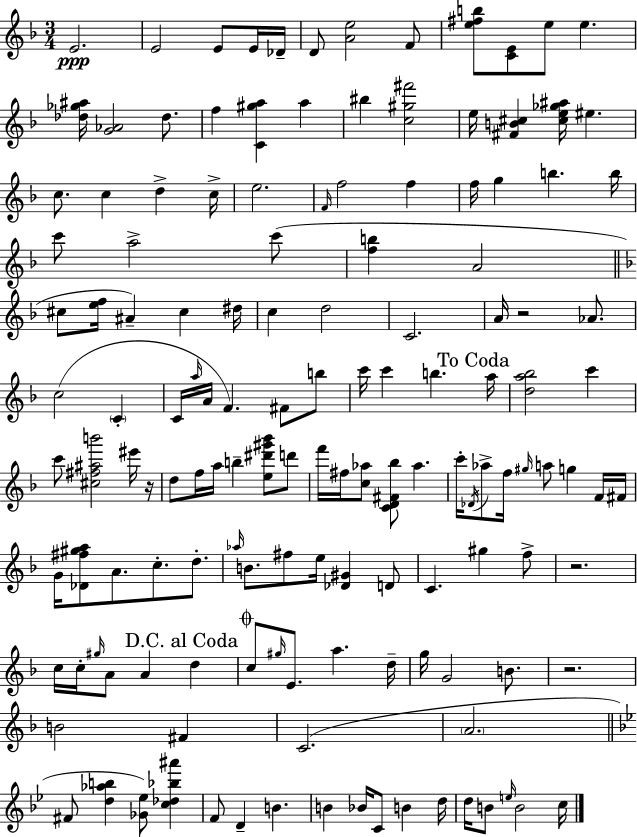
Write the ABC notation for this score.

X:1
T:
M:3/4
L:1/8
K:F
!ppp!E6 | E4 E E/2 !tenuto!_D/2 | D [Ae]4 F | [e^f=b] [CE] e e3 |
[_d_g^a]/2 [=G_A]4 _d3/2 | f2 [C^ga]2 a2 | ^b2 [c^g^f']4 | e/2 [^F=B^c]2 [^ce_g^a]/2 ^e3 |
c3/2 c2 !accent!d2 !accent!c/2 | e6 | {F/2} f4 f2 | f/2 g2 =b3 =b/2 |
c' !accent!a4 (c' | [f=b]2 A4 ||
K:Dm
^c [ef]/2 !tenuto!^A2) ^c2 ^d/2 | c2 d4 | C6 | A/2 z4 _A3/2 |
(c4 .C2 | C/2 {a/2} A/2 F3) ^F =b | c'/2 c'2 =b3 a/2 "^To Coda"| [dab]4 c'2 |
c' [^c^f^a=b']4 ^e'/2 z/2 | d f/2 a/2 !tenuto!=b2 [e^d'^g'_b'] =d' | f'/2 ^f/2 [c_a] [CD^Fb] _a3 | .c'/2 {/_D/2} !accent!_a f/2 {^g/2} =a =g2 F/2 ^F/2 |
G/2 [_D^f^ga] A3/2 .c3/2 .=d3/2 | {_a/2} =B3/2 ^f e/2 [_D^G]2 =D | C3 ^g2 !accent!f | z6 |
c/2 .c/2 {^g/2} A A2 d2 "^D.C. al Coda"| !coda!c {^g/2} E3/2 a3 !tenuto!d/2 | g/2 G4 =B3/2 | z6 |
=B4 ^F2 | (C6 | A6 ||
K:Bb
^F [d_a=b]2 [_Ge]) [c_d_b^a']2 | F !tenuto!D2 =B3 | =B2 _B/2 C =B2 d/2 | d/2 =B {=e/2} =B4 c/2 |]